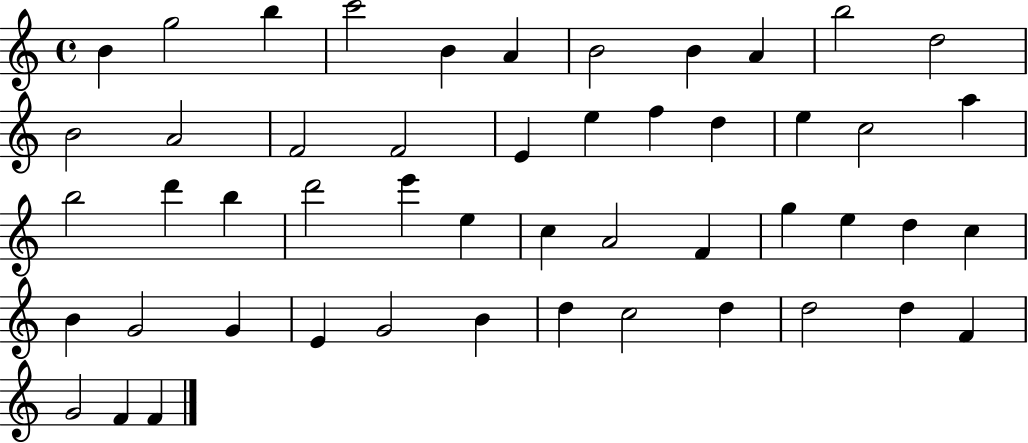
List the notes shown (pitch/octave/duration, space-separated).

B4/q G5/h B5/q C6/h B4/q A4/q B4/h B4/q A4/q B5/h D5/h B4/h A4/h F4/h F4/h E4/q E5/q F5/q D5/q E5/q C5/h A5/q B5/h D6/q B5/q D6/h E6/q E5/q C5/q A4/h F4/q G5/q E5/q D5/q C5/q B4/q G4/h G4/q E4/q G4/h B4/q D5/q C5/h D5/q D5/h D5/q F4/q G4/h F4/q F4/q